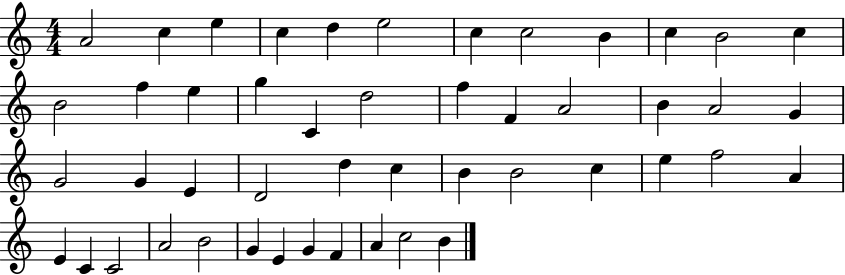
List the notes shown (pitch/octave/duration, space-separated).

A4/h C5/q E5/q C5/q D5/q E5/h C5/q C5/h B4/q C5/q B4/h C5/q B4/h F5/q E5/q G5/q C4/q D5/h F5/q F4/q A4/h B4/q A4/h G4/q G4/h G4/q E4/q D4/h D5/q C5/q B4/q B4/h C5/q E5/q F5/h A4/q E4/q C4/q C4/h A4/h B4/h G4/q E4/q G4/q F4/q A4/q C5/h B4/q